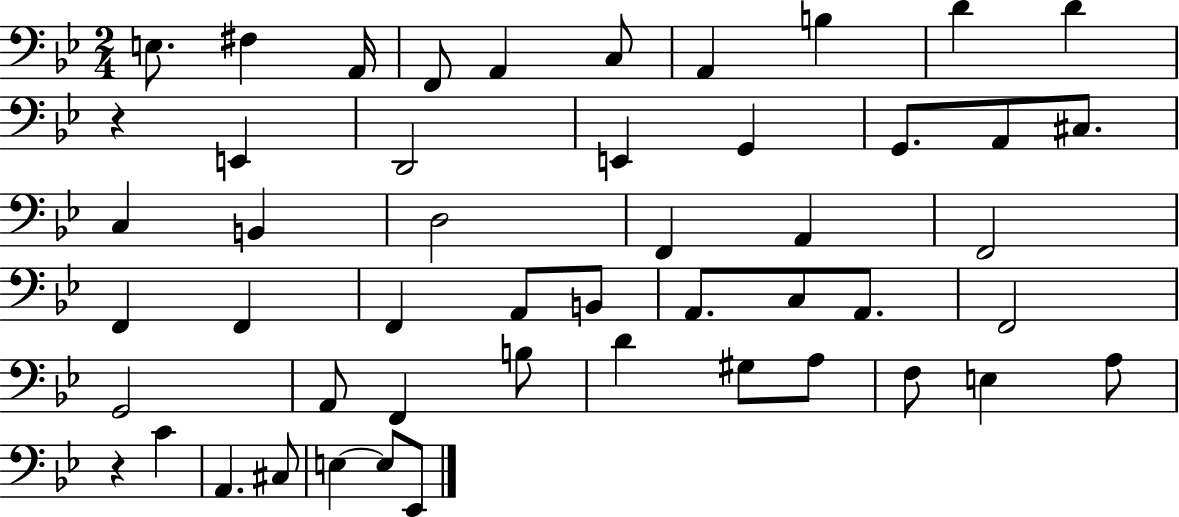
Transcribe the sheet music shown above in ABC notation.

X:1
T:
M:2/4
L:1/8
K:Bb clef=bass
=E,3/2 ^F,2 A,,/2 | F,, A,,2 C, | A,,2 =B,2 | D2 D2 |
z2 =E,,2 | D,,4 | =E,,2 G,,2 | G,,3/2 A,, ^C,3/2 |
C,2 =B,,2 | D,4 | F,,2 A,,2 | F,,4 |
F,,2 F,,2 | F,,2 A,, =B,, | A,,3/2 C, A,,3/2 | F,,4 |
G,,4 | A,, F,,2 =B, | D2 ^G, A, | F, =E,2 A, |
z2 C2 | A,,3 ^C, | =E,2- =E, _E,, |]